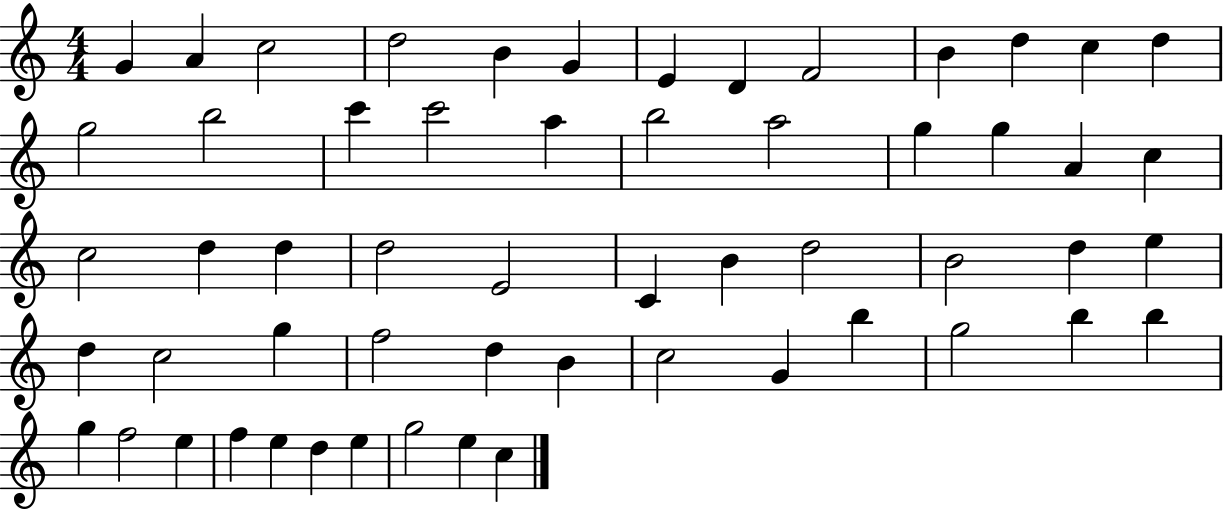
G4/q A4/q C5/h D5/h B4/q G4/q E4/q D4/q F4/h B4/q D5/q C5/q D5/q G5/h B5/h C6/q C6/h A5/q B5/h A5/h G5/q G5/q A4/q C5/q C5/h D5/q D5/q D5/h E4/h C4/q B4/q D5/h B4/h D5/q E5/q D5/q C5/h G5/q F5/h D5/q B4/q C5/h G4/q B5/q G5/h B5/q B5/q G5/q F5/h E5/q F5/q E5/q D5/q E5/q G5/h E5/q C5/q